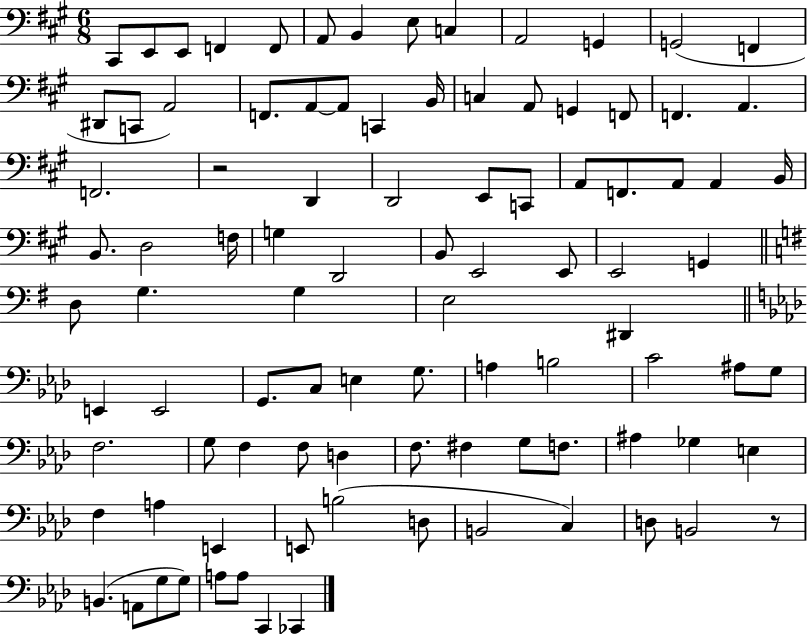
X:1
T:
M:6/8
L:1/8
K:A clef=bass
C,, E,, E,, =F,,2 =F,, | A,, B,,2 E, =C,2 | A,,4 =G,,2 | (=G,,4 =F,,2 |
^D,, =C,, A,,4) | =F,,3/2 A,,- A,, =C,,2 B,,/2 | =C,2 A,, =G,,2 =F,, | =F,,3 A,,3 |
=F,,6 | z4 D,,2 | D,,4 E,, =C,, | A,, =F,,3/2 A,, A,,2 B,,/2 |
B,,3/2 D,4 =F,/2 | =G,2 D,,4 | B,, E,,4 E,, | E,,4 =G,,2 ||
K:G clef=bass
D, G,3 G,2 | E,4 ^D,,2 ||
K:Fm clef=bass
=E,,2 =E,,4 | G,,3/2 C, =E,2 G,3/2 | =A,2 =B,4 | C4 ^A, G, |
F,6 | G, F,2 F, =D,2 | F,3/2 ^F,2 G, =F,3/2 | ^A,2 _G,2 =E,2 |
F,2 =A,2 =E,,2 | =E,, (=B,4 =D, | =B,,4 C,2) | =D, =B,,4 z |
(=B,,3 =A,, G, G,) | =A, =A, C,,2 _C,,2 |]